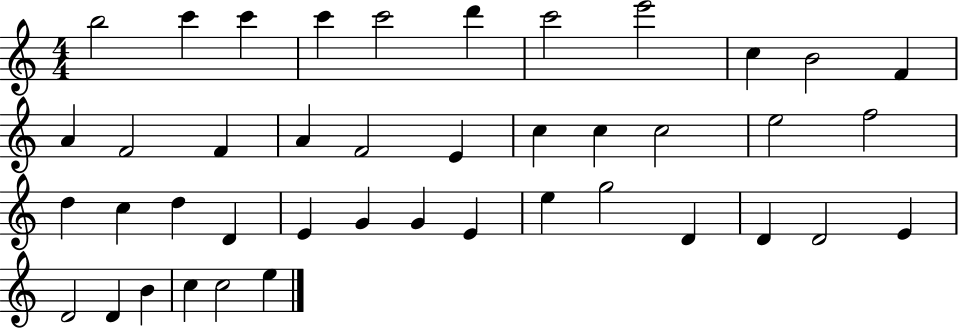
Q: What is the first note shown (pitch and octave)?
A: B5